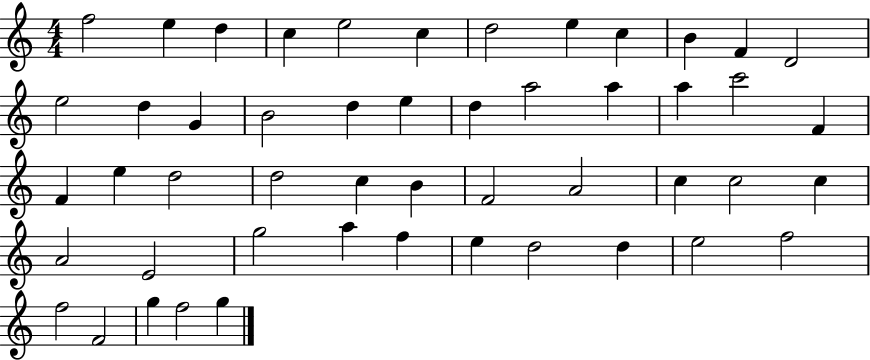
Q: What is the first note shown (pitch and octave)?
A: F5